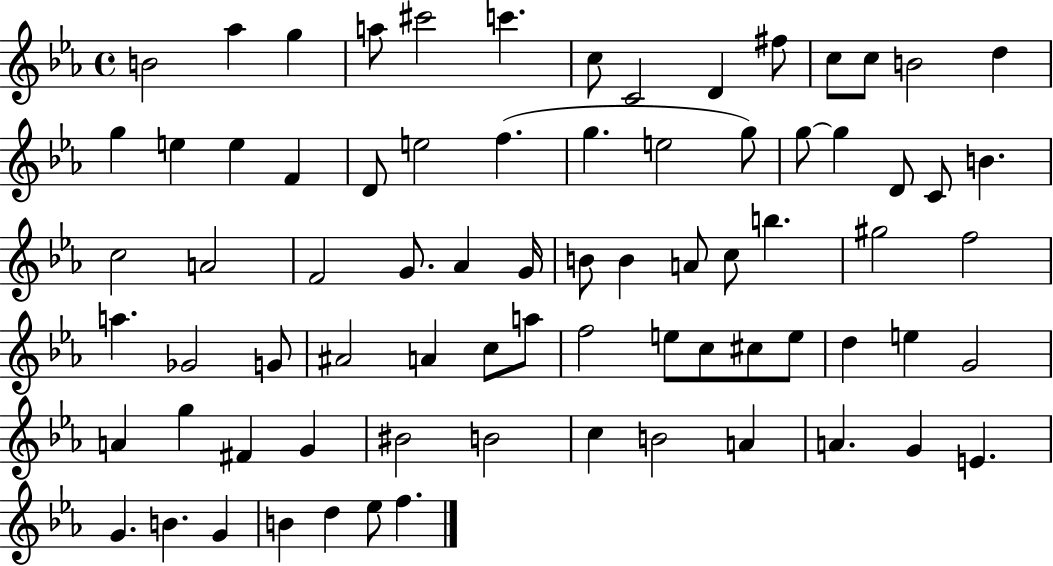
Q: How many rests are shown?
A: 0